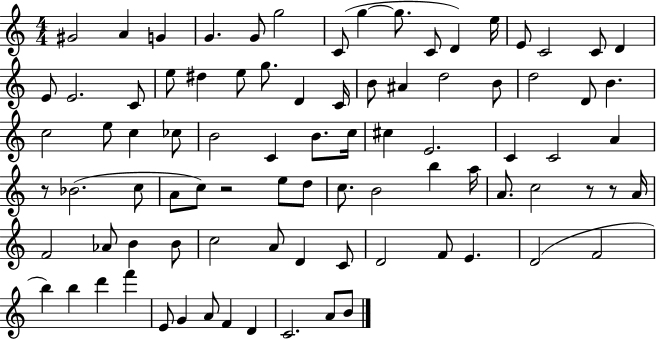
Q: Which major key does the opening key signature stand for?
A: C major